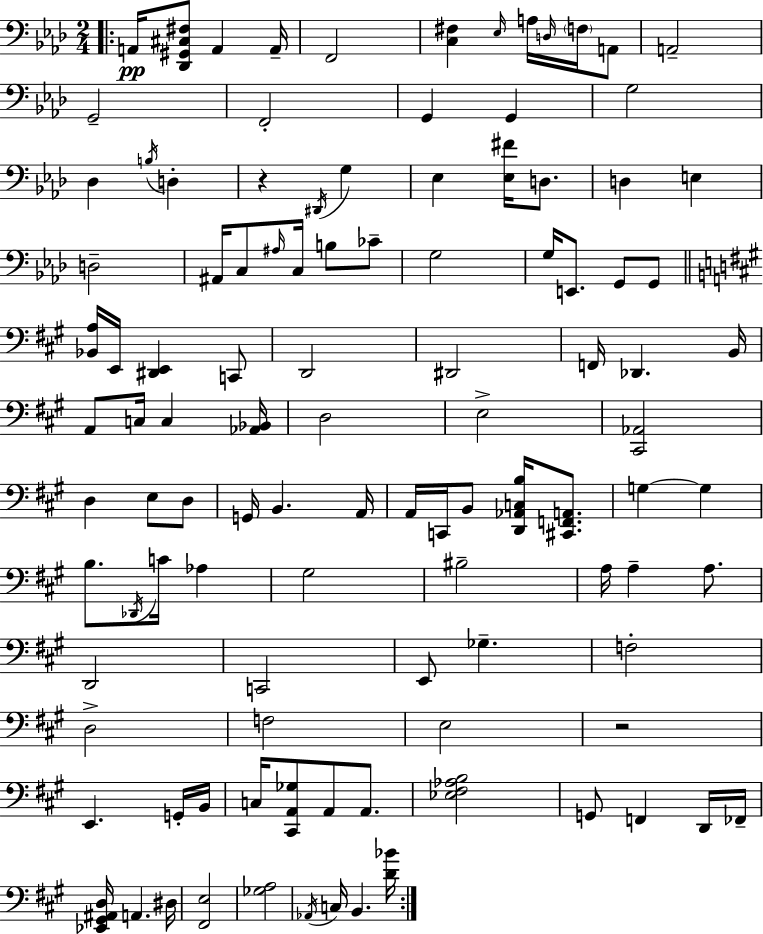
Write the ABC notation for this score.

X:1
T:
M:2/4
L:1/8
K:Ab clef=bass
|: !pp!=A,,/2 [D,,^G,,^C,^F,] =A,,2 !tenuto!=A,,/2 | F,,4 | [C,^F,]2 {E,/2} =A,/2 {=D,/2} =F,/2 =A,, | !tenuto!=A,,4 |
!tenuto!G,,4 | .F,,4 | G,,2 G,,2 | G,4 |
D,2 {/=B,/2} .=D,2 | z2 {/^D,,/2} G,2 | E,2 [E,^F]/2 =D,3/2 | =D,2 =E,2 |
!tenuto!=D,4 | ^A,,/2 C, {^A,/2} C,/2 =B, !tenuto!_C | G,4 | G,/2 =E,,3/2 G,, G,, ||
K:A clef=bass
[_B,,A,]/2 E,,/2 [^D,,E,,]2 =C,, | D,,4 | ^D,,4 | =F,,/2 _D,,3 B,,/2 |
A,, =C,/2 =C,2 [_A,,_B,,]/2 | D,4 | !accent!E,4 | [C,,_A,,]4 |
D,2 E, D, | =G,,/2 B,,3 A,,/2 | A,,/2 =C,,/2 B,, [D,,_A,,=C,B,]/2 [^C,,=F,,=A,,]3/2 | =G,2- =G,2 |
B,3/2 {/_D,,/2} =C/2 _A,2 | G,4 | !tenuto!^B,4 | A,/2 !tenuto!A,2 A,3/2 |
D,,4 | =C,,4 | E,, !tenuto!_G,3 | .=F,4 |
!accent!D,4 | =F,4 | E,4 | z4 |
E,,3 .=G,,/2 B,,/2 | =C,/2 [^C,,A,,_G,] A,, A,,3/2 | [_E,F,_A,B,]4 | =G,, =F,,2 D,,/2 !tenuto!_F,,/2 |
[_E,,G,,^A,,D,]/2 =A,,3 ^D,/2 | [F,,E,]4 | [_G,A,]4 | {/_A,,/2} =C,/2 B,,3 [D_B]/2 :|